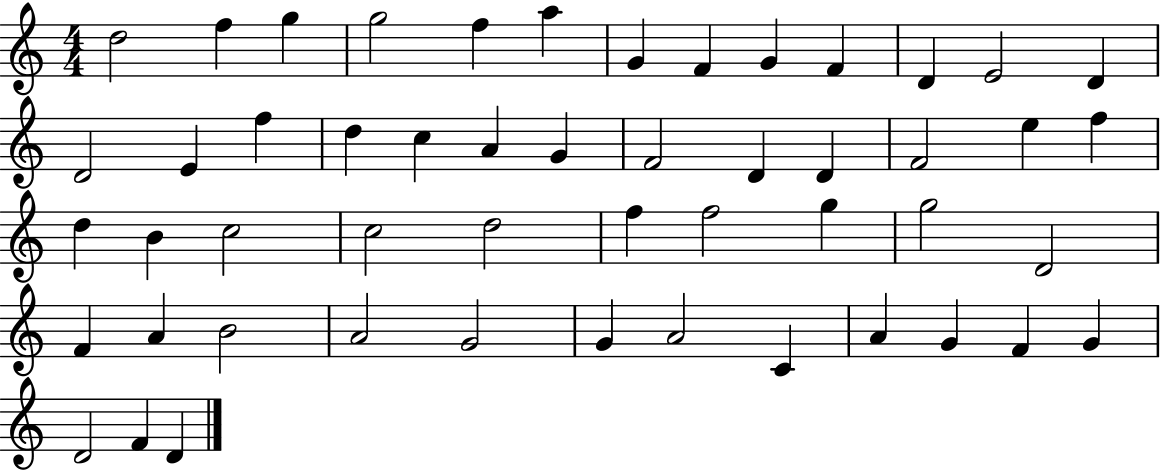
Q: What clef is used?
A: treble